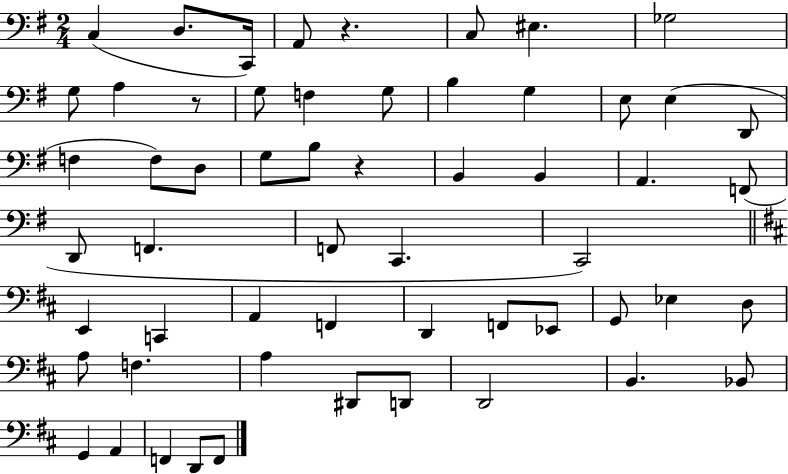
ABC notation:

X:1
T:
M:2/4
L:1/8
K:G clef=bass
(C,2 D,3/2 C,,/2) | A,, z3 | C, ^E,3 | _G,4 |
G, A,2 z | G, =F,2 G, | B,2 G,2 | E, (E,2 D,, |
=F,2 =F,) D, | G, B, z2 | B,,2 B,,2 | A,,3 (=F,, |
D,, =F,,3 | =F,, C,,3 | C,,4) ||
K:D clef=bass
E,,2 =C,,2 | A,,2 =F,,2 | D,,2 =F,, _E,, | G,, _E,2 D, |
A, =F,3 | A,2 ^D,, =D,, | D,,4 | B,,3 _B,, |
G,,2 A,,2 | =F,,2 D,, =F,, |]